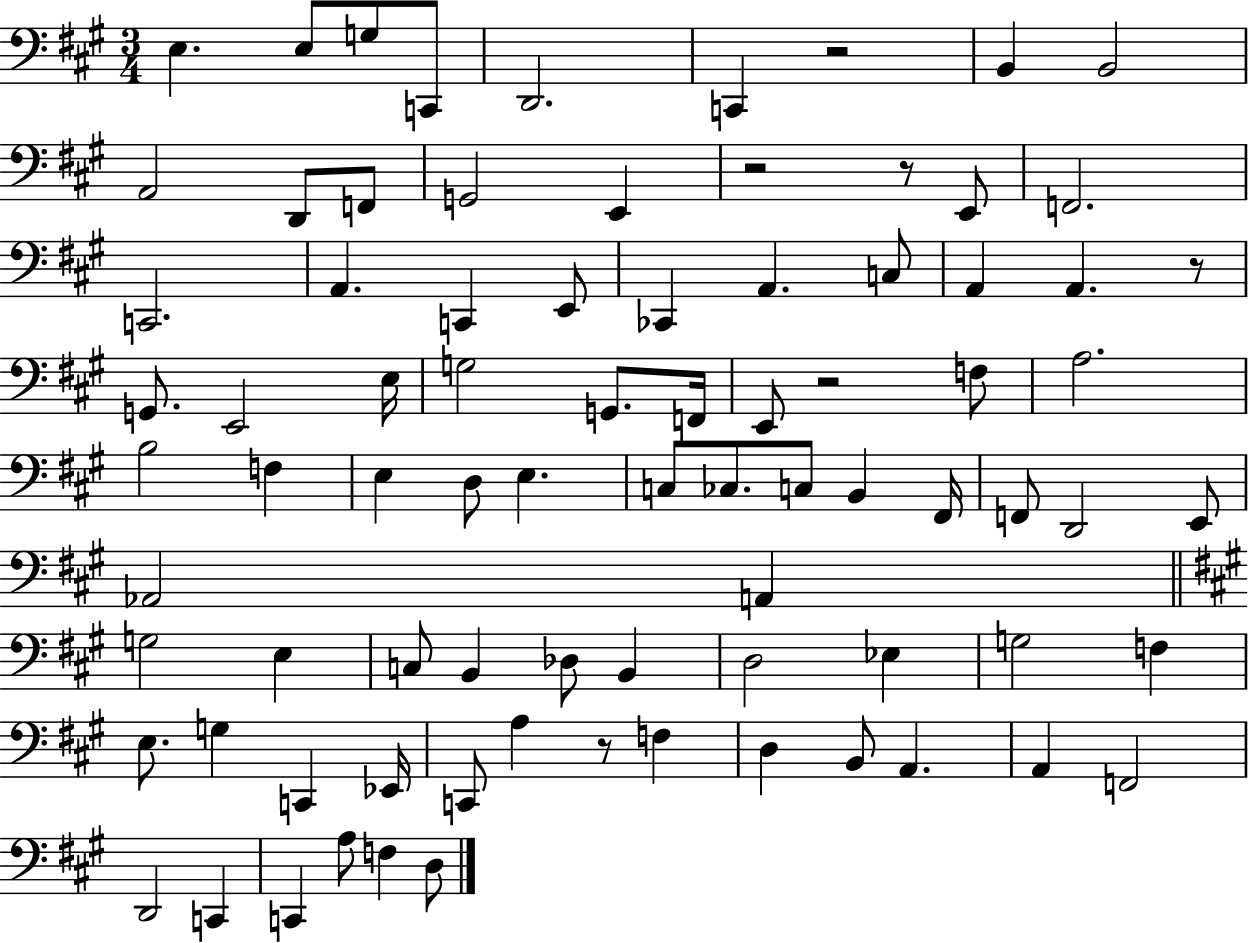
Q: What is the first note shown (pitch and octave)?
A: E3